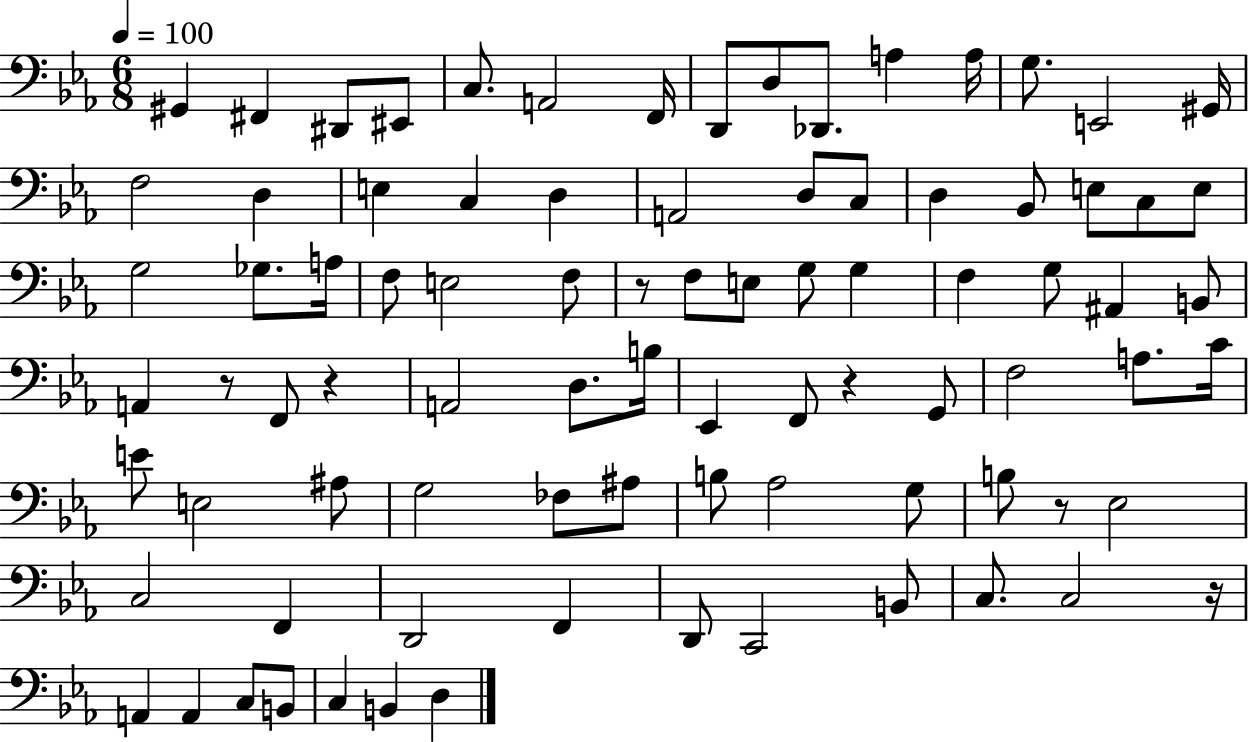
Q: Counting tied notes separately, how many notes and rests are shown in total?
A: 86